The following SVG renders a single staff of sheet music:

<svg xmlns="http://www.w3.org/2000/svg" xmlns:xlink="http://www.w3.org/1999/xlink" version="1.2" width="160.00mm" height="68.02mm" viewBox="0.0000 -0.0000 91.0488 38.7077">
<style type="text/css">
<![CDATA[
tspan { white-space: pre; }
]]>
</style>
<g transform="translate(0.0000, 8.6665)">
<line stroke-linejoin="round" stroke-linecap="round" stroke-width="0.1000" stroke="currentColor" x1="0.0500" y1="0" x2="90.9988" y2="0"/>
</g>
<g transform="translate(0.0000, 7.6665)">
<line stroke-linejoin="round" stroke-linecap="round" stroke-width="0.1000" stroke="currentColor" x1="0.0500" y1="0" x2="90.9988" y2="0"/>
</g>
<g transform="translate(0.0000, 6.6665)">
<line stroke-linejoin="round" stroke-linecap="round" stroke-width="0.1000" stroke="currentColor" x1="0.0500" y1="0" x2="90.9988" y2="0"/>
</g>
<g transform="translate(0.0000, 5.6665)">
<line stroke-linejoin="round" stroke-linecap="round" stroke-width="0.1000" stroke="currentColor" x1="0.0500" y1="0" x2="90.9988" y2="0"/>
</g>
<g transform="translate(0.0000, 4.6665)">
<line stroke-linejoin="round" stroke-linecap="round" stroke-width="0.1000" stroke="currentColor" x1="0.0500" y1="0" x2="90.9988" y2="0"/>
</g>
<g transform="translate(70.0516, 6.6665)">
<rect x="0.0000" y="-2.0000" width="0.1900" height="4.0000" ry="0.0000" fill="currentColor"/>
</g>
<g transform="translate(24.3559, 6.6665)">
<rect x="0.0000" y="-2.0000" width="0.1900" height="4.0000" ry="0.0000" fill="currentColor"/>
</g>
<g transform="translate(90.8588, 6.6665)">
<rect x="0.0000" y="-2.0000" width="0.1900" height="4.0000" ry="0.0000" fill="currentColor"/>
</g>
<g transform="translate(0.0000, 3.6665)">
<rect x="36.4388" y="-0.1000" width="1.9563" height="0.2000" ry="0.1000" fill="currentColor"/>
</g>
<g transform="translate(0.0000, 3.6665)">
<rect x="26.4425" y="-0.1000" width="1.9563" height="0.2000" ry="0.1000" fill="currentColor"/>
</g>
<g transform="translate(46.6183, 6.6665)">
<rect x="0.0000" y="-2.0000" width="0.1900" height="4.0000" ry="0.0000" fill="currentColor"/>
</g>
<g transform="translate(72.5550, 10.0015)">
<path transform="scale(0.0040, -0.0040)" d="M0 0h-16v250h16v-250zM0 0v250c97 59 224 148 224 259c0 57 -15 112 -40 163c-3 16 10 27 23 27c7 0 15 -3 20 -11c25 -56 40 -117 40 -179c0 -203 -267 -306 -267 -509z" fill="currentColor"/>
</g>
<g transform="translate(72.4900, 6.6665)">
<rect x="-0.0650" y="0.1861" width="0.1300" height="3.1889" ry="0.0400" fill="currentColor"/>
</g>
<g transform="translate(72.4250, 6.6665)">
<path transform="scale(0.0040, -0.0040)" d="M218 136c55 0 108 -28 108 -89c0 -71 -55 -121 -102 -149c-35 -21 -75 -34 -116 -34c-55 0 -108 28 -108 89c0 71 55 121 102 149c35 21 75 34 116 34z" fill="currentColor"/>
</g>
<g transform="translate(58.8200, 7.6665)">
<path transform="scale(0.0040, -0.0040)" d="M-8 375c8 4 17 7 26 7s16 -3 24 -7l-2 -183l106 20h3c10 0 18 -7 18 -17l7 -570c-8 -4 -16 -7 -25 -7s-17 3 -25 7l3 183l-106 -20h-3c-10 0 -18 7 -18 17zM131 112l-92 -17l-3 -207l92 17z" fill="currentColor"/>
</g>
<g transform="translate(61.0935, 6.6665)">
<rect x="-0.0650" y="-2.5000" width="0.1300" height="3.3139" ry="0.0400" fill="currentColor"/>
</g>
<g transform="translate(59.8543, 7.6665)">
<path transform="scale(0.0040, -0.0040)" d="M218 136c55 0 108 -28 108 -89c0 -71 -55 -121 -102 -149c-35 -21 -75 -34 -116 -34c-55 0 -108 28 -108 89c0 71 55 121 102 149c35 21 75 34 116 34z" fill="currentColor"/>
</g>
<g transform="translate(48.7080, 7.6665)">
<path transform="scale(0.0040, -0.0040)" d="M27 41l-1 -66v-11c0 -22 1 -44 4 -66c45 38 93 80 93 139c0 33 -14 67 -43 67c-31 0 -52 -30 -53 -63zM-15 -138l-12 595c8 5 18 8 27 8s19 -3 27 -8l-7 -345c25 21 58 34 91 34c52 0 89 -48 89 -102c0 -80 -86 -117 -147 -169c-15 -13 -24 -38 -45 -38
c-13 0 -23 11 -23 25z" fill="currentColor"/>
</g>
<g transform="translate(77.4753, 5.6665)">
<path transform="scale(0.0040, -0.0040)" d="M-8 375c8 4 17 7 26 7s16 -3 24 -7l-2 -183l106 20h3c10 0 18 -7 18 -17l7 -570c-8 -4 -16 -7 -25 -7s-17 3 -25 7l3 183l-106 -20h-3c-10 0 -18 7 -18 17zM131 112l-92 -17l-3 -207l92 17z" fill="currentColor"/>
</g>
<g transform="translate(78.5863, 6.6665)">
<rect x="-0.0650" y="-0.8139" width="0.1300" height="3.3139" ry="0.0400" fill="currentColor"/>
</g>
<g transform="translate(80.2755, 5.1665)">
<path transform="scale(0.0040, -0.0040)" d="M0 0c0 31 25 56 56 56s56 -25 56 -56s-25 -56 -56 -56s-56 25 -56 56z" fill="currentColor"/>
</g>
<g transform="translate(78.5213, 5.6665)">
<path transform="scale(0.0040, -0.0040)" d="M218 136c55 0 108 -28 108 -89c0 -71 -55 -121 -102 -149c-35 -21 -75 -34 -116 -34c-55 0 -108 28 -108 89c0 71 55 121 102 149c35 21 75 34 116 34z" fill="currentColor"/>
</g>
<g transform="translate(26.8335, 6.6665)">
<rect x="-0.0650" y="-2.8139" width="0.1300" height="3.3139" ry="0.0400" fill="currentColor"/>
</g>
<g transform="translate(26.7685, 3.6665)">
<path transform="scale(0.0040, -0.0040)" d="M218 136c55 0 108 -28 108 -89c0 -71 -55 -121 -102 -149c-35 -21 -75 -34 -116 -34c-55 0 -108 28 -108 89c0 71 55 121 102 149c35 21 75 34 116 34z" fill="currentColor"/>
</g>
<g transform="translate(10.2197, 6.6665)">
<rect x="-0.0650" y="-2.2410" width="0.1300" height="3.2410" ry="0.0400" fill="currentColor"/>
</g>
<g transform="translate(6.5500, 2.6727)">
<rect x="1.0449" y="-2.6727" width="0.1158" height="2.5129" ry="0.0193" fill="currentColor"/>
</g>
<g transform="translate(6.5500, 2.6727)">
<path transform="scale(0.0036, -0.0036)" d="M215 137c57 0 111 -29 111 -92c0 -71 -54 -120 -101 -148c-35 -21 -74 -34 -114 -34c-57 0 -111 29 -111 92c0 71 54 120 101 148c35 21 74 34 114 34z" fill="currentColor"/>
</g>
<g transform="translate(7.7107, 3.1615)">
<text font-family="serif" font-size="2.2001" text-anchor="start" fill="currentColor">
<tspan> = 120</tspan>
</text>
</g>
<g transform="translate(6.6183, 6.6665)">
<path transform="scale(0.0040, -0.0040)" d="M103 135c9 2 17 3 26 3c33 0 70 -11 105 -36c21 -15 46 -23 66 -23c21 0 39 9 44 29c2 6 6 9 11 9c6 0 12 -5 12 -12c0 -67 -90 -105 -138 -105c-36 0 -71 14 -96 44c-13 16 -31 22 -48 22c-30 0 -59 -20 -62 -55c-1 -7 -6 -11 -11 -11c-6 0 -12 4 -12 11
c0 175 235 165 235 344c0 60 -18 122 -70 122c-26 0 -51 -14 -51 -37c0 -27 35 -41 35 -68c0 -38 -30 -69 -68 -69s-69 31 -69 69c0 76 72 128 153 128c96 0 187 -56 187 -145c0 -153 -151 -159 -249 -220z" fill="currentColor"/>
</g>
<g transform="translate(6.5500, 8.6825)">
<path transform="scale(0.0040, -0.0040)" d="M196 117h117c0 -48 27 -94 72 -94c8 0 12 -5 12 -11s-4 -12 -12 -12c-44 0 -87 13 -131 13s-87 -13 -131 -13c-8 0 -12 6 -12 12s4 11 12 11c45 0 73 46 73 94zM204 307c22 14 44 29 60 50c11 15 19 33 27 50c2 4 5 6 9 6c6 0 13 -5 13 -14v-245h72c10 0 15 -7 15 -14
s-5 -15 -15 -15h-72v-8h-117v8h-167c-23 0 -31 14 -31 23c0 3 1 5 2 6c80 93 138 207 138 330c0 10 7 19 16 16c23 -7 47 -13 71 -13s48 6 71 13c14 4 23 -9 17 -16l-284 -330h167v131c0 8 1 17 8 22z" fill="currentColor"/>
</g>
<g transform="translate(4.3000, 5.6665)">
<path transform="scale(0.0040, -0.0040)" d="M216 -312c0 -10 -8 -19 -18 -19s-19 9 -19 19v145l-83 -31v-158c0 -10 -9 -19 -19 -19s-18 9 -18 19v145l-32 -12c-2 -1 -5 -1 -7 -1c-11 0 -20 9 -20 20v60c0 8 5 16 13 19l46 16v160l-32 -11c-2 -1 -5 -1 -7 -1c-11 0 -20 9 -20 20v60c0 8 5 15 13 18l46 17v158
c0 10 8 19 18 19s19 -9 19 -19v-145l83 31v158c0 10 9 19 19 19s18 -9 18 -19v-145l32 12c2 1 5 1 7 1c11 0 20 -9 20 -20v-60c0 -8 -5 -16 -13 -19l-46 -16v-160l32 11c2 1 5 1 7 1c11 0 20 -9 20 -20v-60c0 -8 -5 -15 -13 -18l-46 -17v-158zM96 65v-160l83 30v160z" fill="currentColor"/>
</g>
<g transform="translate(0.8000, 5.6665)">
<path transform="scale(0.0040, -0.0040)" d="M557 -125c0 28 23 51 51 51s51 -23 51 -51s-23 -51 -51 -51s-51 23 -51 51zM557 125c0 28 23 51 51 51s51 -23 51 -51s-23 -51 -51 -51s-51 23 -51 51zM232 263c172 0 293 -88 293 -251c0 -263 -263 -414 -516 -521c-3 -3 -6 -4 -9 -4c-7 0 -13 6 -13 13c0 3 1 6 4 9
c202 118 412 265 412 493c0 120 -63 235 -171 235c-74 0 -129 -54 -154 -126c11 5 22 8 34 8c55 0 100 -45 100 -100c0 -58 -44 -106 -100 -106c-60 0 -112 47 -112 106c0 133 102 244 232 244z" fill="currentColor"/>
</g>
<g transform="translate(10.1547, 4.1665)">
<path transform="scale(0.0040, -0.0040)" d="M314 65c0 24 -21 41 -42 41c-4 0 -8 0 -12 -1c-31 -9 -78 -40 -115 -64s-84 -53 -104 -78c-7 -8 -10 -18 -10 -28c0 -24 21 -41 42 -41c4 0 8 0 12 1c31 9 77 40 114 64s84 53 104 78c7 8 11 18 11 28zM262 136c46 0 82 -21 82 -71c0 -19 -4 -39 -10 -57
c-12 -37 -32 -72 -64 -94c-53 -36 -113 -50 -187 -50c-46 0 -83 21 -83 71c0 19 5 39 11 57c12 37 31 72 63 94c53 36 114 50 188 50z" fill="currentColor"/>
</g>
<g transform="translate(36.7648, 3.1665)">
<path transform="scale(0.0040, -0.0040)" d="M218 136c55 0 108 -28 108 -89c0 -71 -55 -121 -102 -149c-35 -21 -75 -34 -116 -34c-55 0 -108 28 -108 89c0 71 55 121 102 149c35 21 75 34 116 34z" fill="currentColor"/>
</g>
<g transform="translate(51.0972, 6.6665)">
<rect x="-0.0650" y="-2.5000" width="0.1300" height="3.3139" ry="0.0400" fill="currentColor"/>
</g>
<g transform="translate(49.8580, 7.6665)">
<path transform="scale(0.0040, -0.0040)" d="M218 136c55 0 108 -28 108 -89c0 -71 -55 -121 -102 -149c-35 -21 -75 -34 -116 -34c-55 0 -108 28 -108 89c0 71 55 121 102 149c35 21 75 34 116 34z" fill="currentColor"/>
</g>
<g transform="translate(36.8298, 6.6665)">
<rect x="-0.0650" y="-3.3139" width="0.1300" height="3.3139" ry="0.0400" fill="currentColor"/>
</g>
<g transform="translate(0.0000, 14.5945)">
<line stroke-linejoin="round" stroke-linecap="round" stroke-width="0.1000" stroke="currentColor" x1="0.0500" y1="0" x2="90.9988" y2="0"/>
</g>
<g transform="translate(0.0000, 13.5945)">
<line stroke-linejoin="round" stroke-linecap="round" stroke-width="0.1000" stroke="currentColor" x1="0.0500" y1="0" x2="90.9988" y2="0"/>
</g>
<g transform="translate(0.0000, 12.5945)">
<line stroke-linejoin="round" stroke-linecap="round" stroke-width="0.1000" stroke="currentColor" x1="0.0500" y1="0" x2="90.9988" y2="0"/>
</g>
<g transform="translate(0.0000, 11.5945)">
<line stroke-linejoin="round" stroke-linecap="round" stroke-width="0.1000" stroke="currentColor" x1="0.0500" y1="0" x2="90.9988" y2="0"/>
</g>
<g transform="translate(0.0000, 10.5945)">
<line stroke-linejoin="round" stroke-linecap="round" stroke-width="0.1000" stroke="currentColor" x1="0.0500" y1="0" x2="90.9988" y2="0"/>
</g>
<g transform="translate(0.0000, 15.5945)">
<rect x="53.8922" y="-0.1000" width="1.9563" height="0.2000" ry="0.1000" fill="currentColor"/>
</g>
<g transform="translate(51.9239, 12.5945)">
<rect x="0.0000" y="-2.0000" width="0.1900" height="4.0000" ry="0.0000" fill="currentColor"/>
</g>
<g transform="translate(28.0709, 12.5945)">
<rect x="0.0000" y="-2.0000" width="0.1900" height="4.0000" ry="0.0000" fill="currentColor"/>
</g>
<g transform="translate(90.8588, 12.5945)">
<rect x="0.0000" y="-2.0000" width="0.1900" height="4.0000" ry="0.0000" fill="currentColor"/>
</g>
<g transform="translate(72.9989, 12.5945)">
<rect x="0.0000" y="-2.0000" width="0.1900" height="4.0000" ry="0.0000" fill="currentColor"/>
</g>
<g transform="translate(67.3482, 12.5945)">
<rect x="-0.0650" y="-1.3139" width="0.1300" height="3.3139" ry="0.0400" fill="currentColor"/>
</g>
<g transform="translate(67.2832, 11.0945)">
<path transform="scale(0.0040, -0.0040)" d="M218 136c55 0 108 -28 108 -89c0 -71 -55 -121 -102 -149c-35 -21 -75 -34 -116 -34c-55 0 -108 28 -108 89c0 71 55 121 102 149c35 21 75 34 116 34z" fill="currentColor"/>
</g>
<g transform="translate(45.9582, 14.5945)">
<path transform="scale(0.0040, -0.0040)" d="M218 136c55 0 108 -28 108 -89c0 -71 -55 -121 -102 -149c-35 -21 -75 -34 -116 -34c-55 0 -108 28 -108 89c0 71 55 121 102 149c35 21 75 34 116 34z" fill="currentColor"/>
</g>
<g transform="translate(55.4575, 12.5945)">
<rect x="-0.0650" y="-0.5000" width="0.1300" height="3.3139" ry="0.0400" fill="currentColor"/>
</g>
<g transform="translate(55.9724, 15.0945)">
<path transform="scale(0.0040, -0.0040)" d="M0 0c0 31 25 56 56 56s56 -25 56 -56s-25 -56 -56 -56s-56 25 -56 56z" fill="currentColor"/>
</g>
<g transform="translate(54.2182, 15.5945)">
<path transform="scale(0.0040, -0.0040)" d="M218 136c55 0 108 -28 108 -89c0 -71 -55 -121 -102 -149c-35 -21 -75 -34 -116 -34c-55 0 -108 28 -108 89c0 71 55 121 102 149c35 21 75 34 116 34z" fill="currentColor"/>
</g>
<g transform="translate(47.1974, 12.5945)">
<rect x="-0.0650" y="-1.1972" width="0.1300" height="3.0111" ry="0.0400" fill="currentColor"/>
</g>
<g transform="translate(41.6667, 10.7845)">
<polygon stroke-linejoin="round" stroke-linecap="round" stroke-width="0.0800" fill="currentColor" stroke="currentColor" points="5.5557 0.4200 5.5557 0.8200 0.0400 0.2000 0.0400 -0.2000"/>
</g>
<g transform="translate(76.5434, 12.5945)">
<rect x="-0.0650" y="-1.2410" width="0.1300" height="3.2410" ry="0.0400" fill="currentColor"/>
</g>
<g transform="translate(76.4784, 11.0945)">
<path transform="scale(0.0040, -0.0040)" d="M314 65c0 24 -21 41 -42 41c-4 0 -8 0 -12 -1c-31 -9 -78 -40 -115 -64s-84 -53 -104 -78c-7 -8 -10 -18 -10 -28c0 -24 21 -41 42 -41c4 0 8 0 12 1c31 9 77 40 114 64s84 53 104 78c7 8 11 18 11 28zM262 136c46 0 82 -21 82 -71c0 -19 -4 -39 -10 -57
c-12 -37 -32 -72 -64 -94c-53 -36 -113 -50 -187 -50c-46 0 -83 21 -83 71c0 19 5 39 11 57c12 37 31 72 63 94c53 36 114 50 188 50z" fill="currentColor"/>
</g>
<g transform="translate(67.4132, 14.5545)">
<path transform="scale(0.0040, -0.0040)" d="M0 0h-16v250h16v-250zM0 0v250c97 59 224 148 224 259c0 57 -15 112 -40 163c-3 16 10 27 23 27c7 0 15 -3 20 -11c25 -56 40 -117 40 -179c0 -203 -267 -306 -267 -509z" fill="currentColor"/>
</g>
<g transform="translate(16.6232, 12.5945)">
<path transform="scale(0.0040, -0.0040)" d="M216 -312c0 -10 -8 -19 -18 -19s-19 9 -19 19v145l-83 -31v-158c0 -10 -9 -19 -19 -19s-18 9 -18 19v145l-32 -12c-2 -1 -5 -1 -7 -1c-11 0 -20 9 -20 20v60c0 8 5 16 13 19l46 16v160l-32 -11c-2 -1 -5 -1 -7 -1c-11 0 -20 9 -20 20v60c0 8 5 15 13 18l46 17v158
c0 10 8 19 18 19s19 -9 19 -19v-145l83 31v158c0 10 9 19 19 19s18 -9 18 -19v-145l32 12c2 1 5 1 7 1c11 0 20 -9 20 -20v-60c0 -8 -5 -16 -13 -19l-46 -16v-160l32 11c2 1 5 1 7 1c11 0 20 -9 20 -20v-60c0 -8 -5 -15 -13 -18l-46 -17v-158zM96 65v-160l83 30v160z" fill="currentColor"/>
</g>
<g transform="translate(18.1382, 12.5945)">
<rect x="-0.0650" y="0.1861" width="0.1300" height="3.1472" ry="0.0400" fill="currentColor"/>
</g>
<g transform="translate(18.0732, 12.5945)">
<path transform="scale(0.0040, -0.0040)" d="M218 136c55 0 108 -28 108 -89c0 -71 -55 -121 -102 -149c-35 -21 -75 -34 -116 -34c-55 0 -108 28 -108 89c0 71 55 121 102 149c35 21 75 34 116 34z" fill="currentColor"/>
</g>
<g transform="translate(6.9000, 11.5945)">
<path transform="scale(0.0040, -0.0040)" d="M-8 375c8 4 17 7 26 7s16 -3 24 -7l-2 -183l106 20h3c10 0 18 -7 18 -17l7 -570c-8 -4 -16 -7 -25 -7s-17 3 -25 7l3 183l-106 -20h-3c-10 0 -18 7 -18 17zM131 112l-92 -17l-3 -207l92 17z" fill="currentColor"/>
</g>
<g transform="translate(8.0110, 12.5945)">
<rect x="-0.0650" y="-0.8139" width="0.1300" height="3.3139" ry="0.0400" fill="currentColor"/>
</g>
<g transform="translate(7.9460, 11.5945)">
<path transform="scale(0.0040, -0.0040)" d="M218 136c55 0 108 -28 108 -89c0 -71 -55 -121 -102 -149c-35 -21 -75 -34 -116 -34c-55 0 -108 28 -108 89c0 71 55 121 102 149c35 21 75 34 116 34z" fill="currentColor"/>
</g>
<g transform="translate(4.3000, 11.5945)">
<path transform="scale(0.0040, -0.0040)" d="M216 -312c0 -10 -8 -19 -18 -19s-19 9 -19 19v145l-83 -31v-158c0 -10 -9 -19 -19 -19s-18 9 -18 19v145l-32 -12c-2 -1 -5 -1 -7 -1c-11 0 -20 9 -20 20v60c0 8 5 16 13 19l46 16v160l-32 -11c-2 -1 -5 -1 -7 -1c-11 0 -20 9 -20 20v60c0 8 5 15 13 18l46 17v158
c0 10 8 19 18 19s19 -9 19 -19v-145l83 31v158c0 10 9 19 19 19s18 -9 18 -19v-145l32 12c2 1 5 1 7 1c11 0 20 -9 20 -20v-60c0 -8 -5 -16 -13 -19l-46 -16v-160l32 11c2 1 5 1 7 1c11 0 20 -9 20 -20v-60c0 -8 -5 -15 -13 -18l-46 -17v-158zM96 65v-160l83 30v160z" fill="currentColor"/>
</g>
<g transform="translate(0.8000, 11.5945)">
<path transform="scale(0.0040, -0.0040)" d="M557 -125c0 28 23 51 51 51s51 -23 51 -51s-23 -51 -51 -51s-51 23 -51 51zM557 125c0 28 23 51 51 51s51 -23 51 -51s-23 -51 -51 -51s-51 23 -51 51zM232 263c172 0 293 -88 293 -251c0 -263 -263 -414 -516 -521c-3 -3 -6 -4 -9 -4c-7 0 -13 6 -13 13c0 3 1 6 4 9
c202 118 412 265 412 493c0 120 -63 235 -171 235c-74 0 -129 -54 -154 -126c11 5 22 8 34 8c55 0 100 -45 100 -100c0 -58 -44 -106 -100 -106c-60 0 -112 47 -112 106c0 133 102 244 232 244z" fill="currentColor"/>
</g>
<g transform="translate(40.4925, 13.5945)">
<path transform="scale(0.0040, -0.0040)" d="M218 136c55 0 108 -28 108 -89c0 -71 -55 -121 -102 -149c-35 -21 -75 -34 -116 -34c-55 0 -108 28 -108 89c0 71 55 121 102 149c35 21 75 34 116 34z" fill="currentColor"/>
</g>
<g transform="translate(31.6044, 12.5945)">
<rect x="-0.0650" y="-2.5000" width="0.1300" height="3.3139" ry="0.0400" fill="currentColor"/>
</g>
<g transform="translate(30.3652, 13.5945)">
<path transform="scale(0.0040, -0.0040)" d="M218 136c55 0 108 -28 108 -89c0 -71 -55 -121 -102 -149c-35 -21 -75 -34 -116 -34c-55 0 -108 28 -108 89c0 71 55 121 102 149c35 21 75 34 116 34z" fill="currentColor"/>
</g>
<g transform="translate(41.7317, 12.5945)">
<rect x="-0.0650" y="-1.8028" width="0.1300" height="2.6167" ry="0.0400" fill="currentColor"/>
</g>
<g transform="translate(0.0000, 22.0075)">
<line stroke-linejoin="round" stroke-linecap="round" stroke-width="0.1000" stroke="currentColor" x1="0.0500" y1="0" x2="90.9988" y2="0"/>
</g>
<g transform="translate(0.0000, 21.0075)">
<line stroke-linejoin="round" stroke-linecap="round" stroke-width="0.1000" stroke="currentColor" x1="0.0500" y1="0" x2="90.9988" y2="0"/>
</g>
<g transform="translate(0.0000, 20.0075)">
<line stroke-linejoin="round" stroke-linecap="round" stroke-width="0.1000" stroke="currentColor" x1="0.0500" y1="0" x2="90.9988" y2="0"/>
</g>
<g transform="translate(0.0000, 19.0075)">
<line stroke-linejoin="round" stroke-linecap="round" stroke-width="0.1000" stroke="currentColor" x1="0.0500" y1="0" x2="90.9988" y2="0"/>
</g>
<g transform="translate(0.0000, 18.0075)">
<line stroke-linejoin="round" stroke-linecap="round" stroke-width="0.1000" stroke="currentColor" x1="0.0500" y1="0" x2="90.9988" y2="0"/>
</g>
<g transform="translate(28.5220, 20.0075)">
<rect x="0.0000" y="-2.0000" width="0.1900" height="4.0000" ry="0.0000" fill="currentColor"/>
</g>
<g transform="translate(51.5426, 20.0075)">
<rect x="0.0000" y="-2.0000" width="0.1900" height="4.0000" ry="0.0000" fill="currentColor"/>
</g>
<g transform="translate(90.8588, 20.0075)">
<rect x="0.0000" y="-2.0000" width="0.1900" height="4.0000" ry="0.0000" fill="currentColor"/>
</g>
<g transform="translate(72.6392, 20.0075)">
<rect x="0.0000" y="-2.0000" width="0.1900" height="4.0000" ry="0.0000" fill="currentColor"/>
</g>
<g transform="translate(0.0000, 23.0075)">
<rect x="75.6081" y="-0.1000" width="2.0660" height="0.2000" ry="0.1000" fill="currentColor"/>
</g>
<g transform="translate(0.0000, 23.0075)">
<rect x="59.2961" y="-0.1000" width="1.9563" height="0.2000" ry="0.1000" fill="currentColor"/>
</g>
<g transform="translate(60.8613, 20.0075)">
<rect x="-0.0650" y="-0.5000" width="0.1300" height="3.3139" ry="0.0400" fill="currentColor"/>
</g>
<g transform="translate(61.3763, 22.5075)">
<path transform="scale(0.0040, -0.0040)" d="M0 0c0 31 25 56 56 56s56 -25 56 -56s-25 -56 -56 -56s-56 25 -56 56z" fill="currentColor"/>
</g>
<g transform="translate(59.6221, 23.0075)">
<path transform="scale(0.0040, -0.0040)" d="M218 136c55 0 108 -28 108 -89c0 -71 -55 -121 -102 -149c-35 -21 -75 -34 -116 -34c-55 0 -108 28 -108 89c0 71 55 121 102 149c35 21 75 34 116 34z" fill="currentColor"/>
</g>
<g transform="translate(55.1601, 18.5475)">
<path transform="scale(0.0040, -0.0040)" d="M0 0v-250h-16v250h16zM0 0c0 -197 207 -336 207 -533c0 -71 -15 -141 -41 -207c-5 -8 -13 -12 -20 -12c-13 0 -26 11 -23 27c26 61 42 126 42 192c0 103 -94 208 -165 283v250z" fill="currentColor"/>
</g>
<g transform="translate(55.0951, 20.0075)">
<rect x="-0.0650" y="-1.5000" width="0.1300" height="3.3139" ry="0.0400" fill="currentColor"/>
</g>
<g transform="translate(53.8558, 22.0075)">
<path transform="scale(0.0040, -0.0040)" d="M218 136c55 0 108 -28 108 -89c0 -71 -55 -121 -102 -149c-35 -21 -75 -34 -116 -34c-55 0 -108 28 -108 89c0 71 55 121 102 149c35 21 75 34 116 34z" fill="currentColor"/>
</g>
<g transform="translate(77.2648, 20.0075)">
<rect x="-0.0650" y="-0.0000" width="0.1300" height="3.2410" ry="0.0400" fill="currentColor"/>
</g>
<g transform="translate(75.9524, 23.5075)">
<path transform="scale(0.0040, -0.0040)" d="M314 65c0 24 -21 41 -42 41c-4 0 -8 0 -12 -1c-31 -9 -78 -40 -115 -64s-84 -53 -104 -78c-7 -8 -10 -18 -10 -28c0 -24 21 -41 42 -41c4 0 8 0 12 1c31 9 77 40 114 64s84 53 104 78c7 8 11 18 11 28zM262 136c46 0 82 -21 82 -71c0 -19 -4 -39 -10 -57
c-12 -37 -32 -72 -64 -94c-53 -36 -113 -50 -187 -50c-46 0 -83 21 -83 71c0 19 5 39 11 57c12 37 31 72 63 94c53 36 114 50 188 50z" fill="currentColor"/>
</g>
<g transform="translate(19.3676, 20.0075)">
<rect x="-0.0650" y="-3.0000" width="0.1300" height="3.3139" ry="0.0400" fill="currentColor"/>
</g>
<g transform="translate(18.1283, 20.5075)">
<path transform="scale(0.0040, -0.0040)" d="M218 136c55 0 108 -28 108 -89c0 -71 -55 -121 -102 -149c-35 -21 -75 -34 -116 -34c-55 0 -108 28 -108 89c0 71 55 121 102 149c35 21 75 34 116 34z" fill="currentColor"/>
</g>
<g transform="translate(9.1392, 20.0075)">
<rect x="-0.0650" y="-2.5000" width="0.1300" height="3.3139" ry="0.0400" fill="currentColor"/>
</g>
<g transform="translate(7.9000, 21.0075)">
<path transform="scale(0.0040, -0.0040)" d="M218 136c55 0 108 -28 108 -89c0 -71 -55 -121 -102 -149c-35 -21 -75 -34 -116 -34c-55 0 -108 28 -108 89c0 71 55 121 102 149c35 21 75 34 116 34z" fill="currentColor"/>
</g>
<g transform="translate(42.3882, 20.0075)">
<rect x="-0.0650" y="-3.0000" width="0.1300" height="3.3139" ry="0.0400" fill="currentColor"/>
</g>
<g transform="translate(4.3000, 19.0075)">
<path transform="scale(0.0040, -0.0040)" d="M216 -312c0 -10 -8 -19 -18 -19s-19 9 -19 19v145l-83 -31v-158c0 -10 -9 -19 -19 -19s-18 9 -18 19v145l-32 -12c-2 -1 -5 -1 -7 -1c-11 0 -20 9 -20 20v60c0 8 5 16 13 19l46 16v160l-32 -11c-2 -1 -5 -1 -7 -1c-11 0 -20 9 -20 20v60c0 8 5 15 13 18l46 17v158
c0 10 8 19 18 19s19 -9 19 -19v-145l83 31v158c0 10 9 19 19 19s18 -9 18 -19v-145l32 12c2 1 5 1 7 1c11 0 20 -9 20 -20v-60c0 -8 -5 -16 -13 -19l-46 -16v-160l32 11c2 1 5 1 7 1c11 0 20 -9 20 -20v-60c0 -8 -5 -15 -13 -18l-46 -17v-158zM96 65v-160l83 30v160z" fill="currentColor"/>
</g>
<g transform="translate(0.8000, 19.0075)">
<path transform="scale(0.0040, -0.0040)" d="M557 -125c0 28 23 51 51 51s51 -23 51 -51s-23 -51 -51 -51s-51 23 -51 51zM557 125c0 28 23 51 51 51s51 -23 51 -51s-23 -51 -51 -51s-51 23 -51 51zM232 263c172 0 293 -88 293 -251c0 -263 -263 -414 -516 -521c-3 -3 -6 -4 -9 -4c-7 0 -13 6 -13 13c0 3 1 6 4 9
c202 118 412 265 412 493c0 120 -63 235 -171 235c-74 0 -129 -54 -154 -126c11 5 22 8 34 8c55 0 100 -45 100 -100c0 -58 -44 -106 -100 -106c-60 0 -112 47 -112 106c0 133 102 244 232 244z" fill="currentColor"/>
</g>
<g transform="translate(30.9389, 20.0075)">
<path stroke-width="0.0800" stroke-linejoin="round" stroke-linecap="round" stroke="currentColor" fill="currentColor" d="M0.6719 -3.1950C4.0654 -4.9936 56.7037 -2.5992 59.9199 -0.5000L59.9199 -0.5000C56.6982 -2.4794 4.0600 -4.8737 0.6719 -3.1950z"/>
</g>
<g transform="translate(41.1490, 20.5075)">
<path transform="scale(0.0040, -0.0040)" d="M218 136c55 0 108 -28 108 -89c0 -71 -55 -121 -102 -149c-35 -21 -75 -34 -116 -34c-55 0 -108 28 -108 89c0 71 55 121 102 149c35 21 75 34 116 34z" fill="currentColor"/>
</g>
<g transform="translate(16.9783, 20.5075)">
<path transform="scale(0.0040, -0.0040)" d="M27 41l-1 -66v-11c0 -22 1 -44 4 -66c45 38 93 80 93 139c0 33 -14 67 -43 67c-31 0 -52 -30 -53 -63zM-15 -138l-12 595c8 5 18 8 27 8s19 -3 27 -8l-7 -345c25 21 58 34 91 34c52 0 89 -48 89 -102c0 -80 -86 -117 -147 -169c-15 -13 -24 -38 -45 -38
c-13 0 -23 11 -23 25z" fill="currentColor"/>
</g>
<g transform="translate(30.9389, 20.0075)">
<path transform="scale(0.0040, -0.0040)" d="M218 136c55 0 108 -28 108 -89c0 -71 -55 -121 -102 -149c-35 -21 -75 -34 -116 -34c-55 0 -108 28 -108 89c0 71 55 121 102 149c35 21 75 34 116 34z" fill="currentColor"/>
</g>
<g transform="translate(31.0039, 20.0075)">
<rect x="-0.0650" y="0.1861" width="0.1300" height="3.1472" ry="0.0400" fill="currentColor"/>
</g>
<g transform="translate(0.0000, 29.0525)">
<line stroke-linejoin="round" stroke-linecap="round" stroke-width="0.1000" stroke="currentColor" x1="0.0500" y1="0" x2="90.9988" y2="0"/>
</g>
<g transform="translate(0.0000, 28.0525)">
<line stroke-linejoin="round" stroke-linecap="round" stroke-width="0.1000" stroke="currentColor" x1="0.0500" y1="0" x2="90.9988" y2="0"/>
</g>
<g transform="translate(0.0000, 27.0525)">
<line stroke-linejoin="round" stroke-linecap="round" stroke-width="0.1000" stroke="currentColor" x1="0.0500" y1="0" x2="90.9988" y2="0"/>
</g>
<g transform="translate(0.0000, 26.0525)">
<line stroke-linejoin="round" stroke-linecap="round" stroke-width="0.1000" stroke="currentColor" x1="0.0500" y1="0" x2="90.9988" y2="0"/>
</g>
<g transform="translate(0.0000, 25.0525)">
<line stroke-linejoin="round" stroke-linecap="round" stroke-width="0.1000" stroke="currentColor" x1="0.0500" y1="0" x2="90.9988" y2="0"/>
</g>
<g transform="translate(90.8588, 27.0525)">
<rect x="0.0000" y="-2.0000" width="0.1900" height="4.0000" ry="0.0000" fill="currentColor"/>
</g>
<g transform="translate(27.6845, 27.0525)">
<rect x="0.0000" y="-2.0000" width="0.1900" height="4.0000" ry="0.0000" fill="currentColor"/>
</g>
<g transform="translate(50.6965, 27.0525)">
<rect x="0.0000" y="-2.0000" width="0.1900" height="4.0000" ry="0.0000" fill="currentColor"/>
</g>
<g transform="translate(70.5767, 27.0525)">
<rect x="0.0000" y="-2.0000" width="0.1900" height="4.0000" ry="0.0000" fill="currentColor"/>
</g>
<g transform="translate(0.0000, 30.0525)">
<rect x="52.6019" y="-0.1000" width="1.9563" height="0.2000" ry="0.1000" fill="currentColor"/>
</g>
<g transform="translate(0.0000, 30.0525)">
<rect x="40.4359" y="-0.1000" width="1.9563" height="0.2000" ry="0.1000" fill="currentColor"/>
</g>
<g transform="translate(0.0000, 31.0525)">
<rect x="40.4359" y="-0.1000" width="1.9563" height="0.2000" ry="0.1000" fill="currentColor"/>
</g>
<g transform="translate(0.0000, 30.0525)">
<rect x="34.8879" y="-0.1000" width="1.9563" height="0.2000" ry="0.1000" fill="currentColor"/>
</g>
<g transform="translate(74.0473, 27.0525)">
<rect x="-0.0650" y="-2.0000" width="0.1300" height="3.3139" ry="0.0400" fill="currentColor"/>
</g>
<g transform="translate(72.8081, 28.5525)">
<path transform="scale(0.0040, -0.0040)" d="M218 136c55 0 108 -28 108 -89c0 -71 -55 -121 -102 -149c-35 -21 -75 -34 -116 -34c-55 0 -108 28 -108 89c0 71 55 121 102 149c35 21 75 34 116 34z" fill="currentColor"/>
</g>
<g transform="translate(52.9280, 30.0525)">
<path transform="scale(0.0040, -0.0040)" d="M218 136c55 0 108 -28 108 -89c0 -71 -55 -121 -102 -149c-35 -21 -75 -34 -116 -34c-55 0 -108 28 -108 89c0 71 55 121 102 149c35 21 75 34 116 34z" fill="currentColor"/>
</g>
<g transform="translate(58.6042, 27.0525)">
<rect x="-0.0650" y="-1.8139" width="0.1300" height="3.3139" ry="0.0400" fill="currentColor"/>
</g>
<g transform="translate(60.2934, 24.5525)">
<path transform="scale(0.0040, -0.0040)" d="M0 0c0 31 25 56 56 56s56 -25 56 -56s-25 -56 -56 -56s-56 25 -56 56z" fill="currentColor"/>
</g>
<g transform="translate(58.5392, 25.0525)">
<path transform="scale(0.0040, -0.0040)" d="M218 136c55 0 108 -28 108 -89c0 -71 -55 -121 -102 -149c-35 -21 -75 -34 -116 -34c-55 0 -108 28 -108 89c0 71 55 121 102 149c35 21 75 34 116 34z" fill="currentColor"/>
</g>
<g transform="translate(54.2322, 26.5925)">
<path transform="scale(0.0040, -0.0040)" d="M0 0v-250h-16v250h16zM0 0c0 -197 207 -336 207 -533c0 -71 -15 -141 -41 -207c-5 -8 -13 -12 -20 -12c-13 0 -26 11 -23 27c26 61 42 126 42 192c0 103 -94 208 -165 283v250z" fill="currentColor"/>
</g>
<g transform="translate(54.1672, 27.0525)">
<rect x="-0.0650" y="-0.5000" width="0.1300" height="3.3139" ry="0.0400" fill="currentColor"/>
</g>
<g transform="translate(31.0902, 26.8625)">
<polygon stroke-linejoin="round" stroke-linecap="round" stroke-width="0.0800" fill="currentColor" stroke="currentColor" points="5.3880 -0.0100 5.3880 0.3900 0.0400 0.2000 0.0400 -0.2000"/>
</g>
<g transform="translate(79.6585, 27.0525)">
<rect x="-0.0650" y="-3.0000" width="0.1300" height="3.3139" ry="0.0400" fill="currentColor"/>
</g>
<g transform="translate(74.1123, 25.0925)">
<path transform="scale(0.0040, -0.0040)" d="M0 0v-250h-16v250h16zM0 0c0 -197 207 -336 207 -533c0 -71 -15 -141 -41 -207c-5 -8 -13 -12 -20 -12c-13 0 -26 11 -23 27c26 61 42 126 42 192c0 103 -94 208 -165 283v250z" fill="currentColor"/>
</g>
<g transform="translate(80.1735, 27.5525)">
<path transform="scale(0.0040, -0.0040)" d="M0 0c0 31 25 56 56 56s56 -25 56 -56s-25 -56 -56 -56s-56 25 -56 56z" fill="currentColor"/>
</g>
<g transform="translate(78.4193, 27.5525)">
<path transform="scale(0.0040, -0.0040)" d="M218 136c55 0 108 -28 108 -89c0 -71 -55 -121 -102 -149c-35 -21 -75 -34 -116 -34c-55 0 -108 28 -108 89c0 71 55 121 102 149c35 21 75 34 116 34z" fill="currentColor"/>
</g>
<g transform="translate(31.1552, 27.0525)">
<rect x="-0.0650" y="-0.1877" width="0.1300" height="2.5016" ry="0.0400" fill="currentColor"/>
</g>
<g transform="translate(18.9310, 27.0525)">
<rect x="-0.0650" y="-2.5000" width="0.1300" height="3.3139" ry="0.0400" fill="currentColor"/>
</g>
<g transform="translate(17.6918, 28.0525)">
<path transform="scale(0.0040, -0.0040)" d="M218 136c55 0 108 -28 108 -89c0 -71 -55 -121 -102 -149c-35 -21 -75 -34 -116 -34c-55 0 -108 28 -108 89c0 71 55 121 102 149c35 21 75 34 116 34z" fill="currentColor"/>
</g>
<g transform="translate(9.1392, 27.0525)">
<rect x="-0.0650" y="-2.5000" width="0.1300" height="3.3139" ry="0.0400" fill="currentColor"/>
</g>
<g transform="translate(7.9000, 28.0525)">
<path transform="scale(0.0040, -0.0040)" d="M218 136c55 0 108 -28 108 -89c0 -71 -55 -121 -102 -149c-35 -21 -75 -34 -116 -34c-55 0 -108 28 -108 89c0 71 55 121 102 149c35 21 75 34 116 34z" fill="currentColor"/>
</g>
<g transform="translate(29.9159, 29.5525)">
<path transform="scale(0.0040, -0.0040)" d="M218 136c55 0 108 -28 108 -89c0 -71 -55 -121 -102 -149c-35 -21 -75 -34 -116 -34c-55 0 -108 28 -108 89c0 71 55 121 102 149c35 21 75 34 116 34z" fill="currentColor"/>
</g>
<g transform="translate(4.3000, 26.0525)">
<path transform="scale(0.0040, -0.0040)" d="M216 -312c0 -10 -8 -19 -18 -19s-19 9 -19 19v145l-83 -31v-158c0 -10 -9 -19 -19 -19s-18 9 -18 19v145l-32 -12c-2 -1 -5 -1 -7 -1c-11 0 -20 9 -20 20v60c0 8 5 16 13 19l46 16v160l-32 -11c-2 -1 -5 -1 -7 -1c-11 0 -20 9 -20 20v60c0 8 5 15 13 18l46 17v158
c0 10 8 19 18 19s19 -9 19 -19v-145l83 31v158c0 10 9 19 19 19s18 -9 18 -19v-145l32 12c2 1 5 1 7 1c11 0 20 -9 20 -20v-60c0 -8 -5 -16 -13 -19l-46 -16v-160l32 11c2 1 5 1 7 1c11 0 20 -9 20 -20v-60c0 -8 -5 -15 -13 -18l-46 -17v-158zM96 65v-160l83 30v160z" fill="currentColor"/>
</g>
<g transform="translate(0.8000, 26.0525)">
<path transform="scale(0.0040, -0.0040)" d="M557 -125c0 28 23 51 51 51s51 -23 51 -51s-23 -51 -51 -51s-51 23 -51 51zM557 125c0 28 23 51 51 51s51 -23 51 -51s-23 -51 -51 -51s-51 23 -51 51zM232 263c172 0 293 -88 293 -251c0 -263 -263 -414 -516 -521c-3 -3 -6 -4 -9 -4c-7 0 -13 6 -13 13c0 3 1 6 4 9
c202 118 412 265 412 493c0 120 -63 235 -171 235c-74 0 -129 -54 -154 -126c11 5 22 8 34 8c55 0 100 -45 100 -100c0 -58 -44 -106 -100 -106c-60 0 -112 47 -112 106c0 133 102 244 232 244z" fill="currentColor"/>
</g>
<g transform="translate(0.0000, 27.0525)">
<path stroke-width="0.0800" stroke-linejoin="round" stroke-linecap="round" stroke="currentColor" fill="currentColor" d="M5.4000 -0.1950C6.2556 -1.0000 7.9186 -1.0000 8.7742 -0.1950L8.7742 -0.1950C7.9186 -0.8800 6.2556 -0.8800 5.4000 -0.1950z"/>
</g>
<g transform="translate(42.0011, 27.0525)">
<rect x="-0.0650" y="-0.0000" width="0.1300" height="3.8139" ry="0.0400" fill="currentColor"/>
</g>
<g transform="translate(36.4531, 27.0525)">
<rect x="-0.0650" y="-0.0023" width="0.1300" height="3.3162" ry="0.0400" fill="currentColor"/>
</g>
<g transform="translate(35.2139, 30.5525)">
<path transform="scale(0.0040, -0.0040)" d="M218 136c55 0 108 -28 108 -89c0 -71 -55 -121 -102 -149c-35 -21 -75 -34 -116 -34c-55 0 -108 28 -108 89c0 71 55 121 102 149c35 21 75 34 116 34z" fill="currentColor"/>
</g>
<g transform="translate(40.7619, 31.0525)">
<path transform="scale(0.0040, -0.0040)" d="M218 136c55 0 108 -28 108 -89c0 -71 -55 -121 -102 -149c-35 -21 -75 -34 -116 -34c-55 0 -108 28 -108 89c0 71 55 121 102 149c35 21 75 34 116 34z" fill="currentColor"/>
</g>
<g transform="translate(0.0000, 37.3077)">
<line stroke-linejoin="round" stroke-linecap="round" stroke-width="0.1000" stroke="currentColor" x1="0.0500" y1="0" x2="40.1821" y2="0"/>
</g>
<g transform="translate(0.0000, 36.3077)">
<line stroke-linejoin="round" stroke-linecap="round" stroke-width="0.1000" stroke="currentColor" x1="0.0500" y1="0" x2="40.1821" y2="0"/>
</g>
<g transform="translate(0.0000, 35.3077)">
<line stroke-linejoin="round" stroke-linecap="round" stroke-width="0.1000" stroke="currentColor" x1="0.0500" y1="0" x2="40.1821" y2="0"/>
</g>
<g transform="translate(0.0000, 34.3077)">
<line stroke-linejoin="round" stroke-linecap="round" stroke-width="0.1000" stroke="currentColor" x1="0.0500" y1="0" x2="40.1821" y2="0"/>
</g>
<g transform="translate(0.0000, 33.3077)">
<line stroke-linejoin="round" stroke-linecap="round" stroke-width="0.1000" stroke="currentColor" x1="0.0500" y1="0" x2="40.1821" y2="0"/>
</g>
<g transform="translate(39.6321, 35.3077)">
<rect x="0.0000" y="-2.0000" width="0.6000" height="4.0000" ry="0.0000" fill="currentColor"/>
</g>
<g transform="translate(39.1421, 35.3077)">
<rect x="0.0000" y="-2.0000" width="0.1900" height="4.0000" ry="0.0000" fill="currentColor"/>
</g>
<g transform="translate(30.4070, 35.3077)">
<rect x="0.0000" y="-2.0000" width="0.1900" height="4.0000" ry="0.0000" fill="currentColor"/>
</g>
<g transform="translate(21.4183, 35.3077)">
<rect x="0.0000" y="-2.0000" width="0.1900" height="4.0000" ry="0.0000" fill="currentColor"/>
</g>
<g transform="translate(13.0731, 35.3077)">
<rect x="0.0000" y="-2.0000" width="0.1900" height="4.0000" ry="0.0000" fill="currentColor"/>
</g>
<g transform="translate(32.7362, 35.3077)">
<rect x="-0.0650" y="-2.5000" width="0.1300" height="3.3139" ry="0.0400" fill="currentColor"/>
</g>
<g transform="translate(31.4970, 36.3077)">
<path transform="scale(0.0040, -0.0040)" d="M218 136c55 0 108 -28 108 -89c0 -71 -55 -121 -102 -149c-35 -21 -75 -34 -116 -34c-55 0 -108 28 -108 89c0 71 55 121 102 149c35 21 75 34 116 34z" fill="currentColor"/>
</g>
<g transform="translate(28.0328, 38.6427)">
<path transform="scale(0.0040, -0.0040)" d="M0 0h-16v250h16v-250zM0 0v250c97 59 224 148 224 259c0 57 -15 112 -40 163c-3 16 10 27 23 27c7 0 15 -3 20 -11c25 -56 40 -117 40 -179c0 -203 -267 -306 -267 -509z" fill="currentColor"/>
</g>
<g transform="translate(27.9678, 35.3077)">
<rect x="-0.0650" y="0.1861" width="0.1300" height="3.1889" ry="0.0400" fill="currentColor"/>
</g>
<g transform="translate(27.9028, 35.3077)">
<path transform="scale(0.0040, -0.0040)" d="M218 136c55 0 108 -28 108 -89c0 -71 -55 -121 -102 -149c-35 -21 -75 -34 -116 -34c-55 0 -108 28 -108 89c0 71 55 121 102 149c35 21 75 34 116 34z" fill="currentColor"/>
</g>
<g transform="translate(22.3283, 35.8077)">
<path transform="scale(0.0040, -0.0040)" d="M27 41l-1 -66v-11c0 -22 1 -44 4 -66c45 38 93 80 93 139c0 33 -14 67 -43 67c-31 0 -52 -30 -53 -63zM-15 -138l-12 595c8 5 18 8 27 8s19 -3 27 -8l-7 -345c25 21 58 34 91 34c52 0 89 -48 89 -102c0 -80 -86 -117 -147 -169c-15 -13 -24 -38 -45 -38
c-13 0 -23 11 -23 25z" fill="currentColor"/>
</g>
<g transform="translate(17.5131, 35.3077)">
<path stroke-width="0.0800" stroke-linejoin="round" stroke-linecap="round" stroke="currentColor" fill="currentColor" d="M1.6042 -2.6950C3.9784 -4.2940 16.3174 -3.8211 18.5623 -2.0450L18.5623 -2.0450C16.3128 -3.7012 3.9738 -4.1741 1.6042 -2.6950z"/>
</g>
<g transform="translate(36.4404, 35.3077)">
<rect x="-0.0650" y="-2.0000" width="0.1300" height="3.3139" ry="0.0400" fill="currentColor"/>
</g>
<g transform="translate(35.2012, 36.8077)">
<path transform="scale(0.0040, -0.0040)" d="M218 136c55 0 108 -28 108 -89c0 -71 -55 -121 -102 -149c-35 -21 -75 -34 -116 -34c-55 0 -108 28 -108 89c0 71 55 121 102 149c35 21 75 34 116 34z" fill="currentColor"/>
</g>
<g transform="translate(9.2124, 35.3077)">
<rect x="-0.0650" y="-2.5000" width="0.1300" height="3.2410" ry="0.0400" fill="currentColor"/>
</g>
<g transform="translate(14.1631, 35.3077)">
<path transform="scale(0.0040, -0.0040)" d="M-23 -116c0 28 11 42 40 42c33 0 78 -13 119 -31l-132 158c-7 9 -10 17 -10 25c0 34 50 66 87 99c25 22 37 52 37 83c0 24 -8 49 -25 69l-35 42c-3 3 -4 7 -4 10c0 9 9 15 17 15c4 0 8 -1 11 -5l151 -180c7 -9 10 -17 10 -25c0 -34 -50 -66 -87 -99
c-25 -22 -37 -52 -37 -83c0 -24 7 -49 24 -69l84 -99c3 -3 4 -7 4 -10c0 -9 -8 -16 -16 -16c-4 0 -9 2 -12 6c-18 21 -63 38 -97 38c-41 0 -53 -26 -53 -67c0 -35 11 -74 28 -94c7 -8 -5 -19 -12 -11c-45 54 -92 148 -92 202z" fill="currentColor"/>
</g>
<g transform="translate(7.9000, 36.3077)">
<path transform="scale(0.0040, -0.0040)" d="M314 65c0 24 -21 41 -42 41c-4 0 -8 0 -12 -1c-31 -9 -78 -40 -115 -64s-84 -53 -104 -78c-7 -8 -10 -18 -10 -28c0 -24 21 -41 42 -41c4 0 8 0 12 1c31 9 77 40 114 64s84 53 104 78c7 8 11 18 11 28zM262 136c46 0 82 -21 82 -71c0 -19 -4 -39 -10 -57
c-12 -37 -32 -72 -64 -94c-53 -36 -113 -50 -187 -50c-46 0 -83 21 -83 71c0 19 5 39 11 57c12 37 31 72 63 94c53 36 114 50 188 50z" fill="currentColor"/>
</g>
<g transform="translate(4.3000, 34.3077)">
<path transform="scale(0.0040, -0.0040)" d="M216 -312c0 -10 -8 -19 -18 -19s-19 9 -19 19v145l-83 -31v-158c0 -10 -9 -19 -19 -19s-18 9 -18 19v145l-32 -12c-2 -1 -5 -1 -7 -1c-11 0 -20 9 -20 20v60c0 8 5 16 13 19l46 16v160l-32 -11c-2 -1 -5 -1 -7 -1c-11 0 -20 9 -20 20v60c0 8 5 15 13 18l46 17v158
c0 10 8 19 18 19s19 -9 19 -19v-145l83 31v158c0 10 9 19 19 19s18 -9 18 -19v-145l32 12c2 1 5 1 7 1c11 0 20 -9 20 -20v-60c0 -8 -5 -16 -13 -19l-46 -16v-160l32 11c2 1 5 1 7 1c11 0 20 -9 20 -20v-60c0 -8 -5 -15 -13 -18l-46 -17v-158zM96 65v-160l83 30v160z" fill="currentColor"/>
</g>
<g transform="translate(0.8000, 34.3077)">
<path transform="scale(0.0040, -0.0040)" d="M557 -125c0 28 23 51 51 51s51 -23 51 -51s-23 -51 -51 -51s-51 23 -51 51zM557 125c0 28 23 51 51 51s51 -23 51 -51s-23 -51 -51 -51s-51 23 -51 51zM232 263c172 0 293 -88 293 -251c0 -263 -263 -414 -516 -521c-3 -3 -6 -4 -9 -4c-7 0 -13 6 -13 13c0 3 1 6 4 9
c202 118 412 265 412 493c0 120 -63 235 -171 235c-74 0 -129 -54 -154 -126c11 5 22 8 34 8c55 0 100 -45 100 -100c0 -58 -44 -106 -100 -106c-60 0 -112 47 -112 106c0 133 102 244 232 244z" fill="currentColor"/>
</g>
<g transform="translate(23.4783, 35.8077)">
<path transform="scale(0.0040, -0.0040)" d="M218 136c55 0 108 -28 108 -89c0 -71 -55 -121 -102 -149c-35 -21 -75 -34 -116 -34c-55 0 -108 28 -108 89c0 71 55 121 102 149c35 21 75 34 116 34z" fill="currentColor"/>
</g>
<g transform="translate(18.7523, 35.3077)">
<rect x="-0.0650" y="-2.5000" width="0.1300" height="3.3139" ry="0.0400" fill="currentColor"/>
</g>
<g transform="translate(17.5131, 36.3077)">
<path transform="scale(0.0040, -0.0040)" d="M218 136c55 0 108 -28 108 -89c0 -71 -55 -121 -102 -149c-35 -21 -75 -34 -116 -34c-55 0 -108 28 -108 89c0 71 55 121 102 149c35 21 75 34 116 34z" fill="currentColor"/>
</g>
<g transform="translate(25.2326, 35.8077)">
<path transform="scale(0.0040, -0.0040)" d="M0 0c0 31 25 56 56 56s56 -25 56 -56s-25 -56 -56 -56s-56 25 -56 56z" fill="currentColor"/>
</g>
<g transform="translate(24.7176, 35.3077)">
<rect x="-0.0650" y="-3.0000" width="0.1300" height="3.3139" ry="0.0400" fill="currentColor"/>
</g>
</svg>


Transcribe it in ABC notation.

X:1
T:
M:2/4
L:1/8
Q:1/4=120
K:G clef=bass
B,4 | C2 D2 | _B,,2 =B,,2 | D, =F,3 |
=F,2 ^D,2 | B,,2 B,, G,, | E,,3 G, | G,4 |
B,,2 _C,2 | (D,2 C,2 | G,, E,,3 | D,,4 |
B,,2) B,,2 | F,, D,, C,,2 | E,, A,3 | A,, C,3 |
B,,4 | z2 (B,,2 | _C,3 D, | B,,2 A,,2) |]